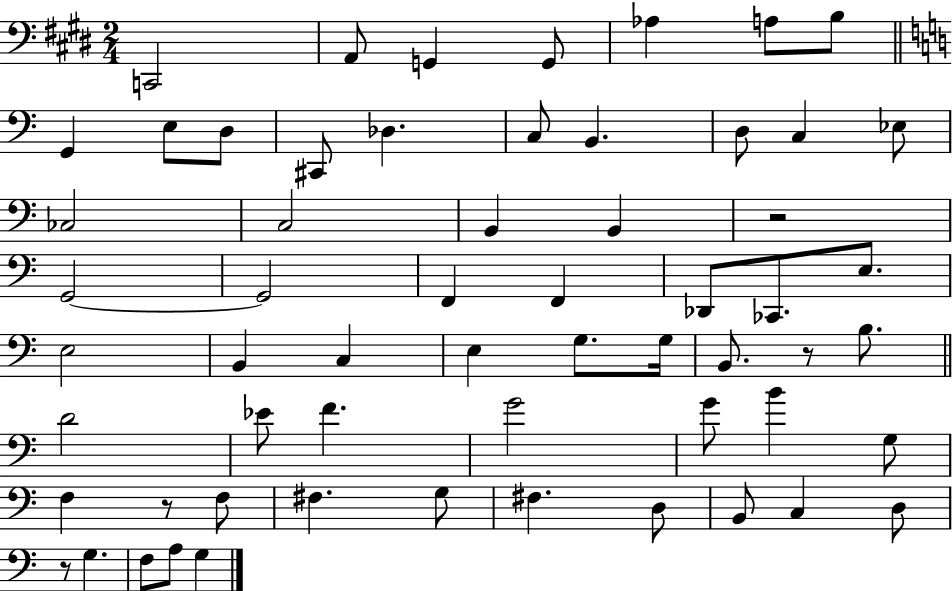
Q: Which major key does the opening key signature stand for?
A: E major